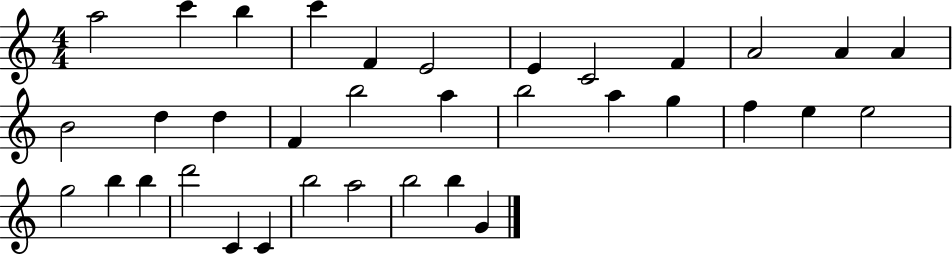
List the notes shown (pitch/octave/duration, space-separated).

A5/h C6/q B5/q C6/q F4/q E4/h E4/q C4/h F4/q A4/h A4/q A4/q B4/h D5/q D5/q F4/q B5/h A5/q B5/h A5/q G5/q F5/q E5/q E5/h G5/h B5/q B5/q D6/h C4/q C4/q B5/h A5/h B5/h B5/q G4/q